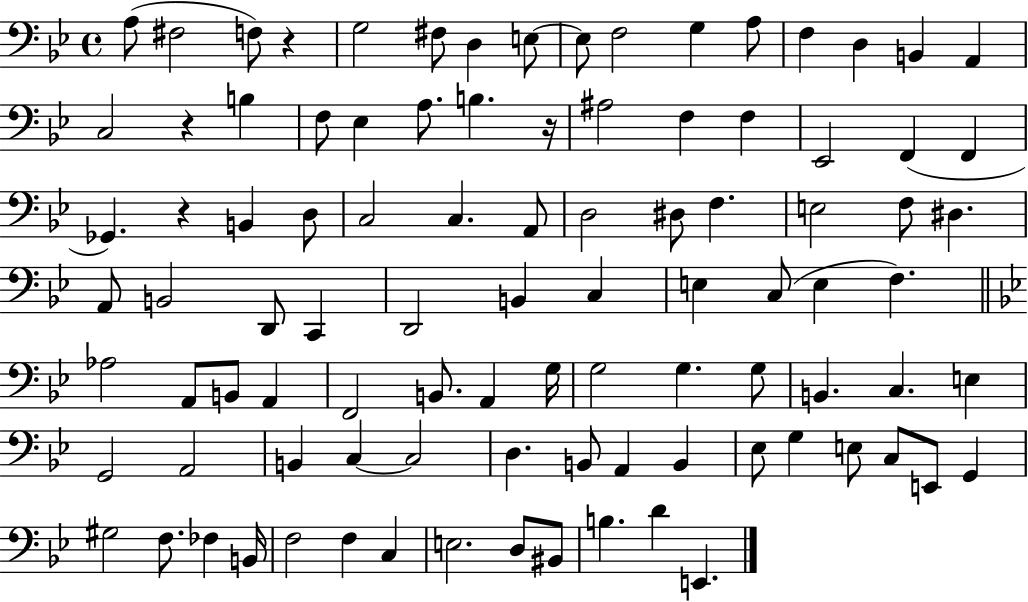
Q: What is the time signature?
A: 4/4